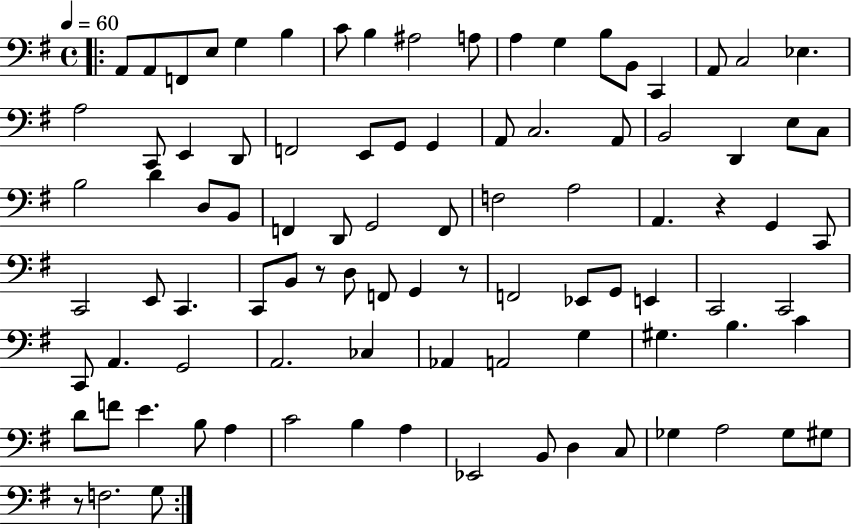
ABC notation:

X:1
T:
M:C
L:1/8
Q:1/4=60
K:G clef=bass
|: A,, A,, =F,, E, G,2 B,2 | C B,2 ^A,4 =A, | A,2 G,2 B, B,, C,,2 | A,, C,4 _E,3 |
A,4 C,, E,,2 D,, | =F,,4 E,, G,, G,,2 | A,, C,6 A,, | B,,4 D,,2 E, C, |
B,4 D2 D, B,, | =F,,2 D,, G,,4 =F,, | =F,4 A,4 | A,,3 z2 G,,2 C,, |
C,,4 E,, C,,3 | C,, B,, z D, =F,, G,,2 z | =F,,4 _E,, G,, =E,,2 | C,,4 C,,4 |
C,, A,,3 G,,4 | A,,6 _C,2 | _A,,2 =A,,4 G,2 | ^G,3 B,3 C2 |
D =F E3 B, A,2 | C4 B,2 A,2 | _E,,4 B,, D,2 C, | _G,2 A,4 _G, ^G, |
z =F,6 G, :|